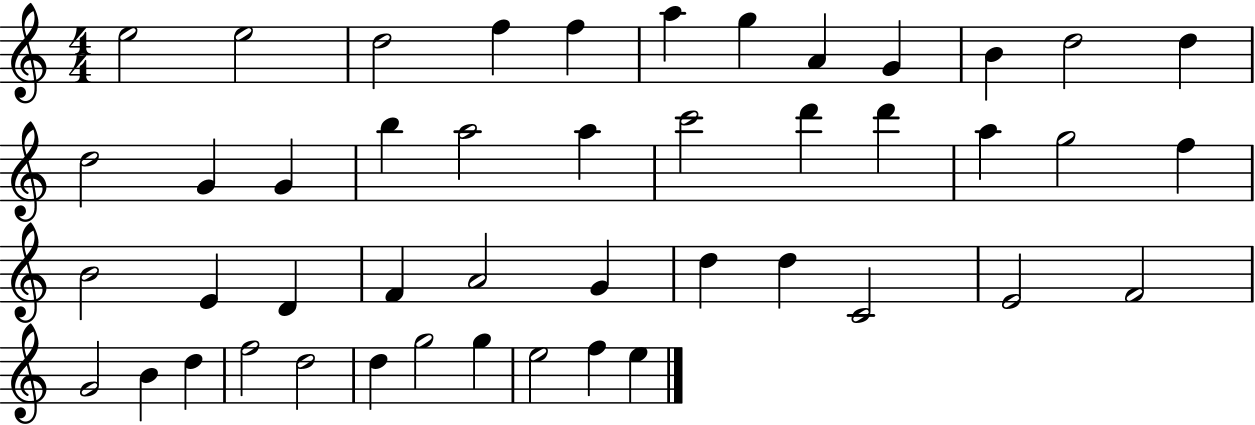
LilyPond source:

{
  \clef treble
  \numericTimeSignature
  \time 4/4
  \key c \major
  e''2 e''2 | d''2 f''4 f''4 | a''4 g''4 a'4 g'4 | b'4 d''2 d''4 | \break d''2 g'4 g'4 | b''4 a''2 a''4 | c'''2 d'''4 d'''4 | a''4 g''2 f''4 | \break b'2 e'4 d'4 | f'4 a'2 g'4 | d''4 d''4 c'2 | e'2 f'2 | \break g'2 b'4 d''4 | f''2 d''2 | d''4 g''2 g''4 | e''2 f''4 e''4 | \break \bar "|."
}